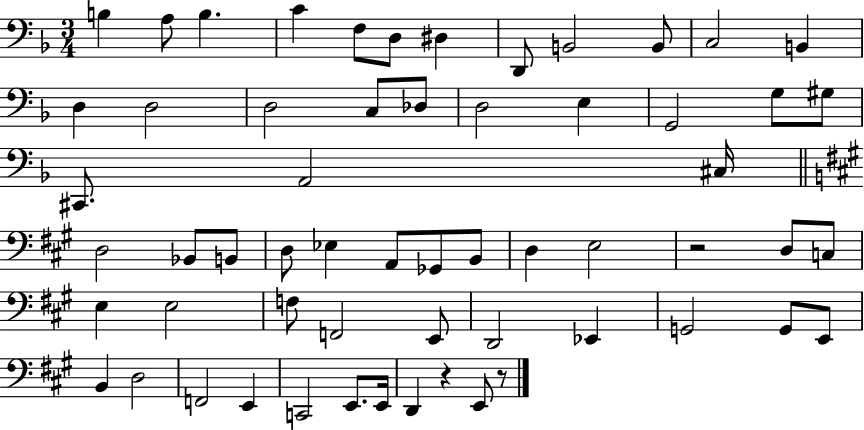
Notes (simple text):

B3/q A3/e B3/q. C4/q F3/e D3/e D#3/q D2/e B2/h B2/e C3/h B2/q D3/q D3/h D3/h C3/e Db3/e D3/h E3/q G2/h G3/e G#3/e C#2/e. A2/h C#3/s D3/h Bb2/e B2/e D3/e Eb3/q A2/e Gb2/e B2/e D3/q E3/h R/h D3/e C3/e E3/q E3/h F3/e F2/h E2/e D2/h Eb2/q G2/h G2/e E2/e B2/q D3/h F2/h E2/q C2/h E2/e. E2/s D2/q R/q E2/e R/e